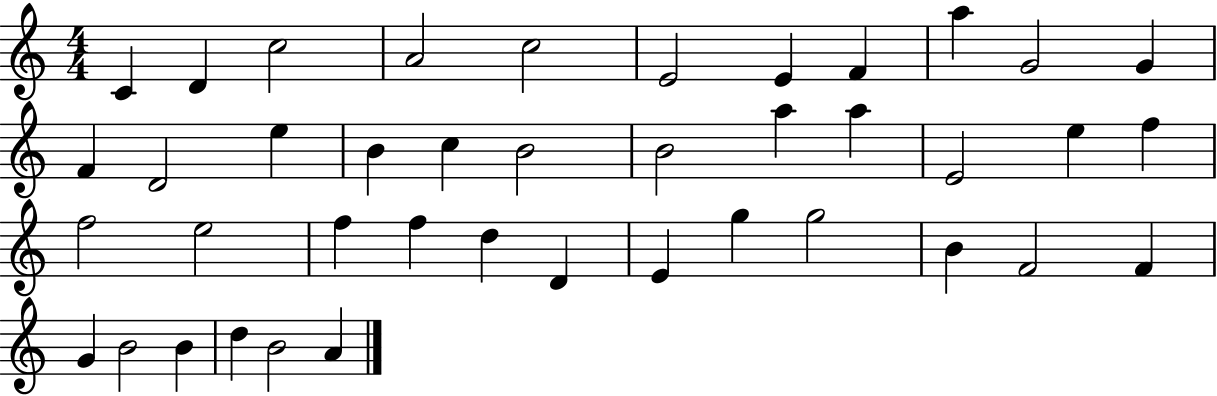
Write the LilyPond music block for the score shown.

{
  \clef treble
  \numericTimeSignature
  \time 4/4
  \key c \major
  c'4 d'4 c''2 | a'2 c''2 | e'2 e'4 f'4 | a''4 g'2 g'4 | \break f'4 d'2 e''4 | b'4 c''4 b'2 | b'2 a''4 a''4 | e'2 e''4 f''4 | \break f''2 e''2 | f''4 f''4 d''4 d'4 | e'4 g''4 g''2 | b'4 f'2 f'4 | \break g'4 b'2 b'4 | d''4 b'2 a'4 | \bar "|."
}